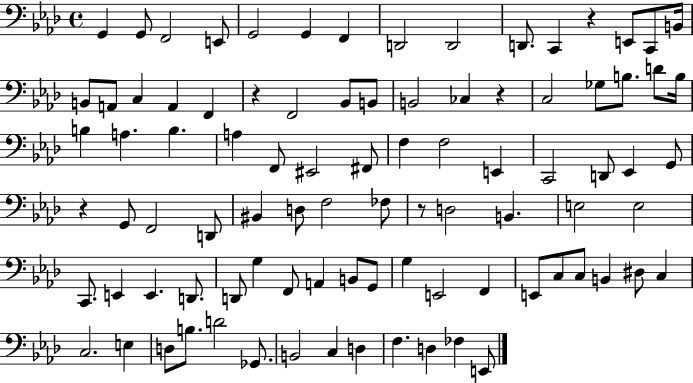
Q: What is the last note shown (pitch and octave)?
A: E2